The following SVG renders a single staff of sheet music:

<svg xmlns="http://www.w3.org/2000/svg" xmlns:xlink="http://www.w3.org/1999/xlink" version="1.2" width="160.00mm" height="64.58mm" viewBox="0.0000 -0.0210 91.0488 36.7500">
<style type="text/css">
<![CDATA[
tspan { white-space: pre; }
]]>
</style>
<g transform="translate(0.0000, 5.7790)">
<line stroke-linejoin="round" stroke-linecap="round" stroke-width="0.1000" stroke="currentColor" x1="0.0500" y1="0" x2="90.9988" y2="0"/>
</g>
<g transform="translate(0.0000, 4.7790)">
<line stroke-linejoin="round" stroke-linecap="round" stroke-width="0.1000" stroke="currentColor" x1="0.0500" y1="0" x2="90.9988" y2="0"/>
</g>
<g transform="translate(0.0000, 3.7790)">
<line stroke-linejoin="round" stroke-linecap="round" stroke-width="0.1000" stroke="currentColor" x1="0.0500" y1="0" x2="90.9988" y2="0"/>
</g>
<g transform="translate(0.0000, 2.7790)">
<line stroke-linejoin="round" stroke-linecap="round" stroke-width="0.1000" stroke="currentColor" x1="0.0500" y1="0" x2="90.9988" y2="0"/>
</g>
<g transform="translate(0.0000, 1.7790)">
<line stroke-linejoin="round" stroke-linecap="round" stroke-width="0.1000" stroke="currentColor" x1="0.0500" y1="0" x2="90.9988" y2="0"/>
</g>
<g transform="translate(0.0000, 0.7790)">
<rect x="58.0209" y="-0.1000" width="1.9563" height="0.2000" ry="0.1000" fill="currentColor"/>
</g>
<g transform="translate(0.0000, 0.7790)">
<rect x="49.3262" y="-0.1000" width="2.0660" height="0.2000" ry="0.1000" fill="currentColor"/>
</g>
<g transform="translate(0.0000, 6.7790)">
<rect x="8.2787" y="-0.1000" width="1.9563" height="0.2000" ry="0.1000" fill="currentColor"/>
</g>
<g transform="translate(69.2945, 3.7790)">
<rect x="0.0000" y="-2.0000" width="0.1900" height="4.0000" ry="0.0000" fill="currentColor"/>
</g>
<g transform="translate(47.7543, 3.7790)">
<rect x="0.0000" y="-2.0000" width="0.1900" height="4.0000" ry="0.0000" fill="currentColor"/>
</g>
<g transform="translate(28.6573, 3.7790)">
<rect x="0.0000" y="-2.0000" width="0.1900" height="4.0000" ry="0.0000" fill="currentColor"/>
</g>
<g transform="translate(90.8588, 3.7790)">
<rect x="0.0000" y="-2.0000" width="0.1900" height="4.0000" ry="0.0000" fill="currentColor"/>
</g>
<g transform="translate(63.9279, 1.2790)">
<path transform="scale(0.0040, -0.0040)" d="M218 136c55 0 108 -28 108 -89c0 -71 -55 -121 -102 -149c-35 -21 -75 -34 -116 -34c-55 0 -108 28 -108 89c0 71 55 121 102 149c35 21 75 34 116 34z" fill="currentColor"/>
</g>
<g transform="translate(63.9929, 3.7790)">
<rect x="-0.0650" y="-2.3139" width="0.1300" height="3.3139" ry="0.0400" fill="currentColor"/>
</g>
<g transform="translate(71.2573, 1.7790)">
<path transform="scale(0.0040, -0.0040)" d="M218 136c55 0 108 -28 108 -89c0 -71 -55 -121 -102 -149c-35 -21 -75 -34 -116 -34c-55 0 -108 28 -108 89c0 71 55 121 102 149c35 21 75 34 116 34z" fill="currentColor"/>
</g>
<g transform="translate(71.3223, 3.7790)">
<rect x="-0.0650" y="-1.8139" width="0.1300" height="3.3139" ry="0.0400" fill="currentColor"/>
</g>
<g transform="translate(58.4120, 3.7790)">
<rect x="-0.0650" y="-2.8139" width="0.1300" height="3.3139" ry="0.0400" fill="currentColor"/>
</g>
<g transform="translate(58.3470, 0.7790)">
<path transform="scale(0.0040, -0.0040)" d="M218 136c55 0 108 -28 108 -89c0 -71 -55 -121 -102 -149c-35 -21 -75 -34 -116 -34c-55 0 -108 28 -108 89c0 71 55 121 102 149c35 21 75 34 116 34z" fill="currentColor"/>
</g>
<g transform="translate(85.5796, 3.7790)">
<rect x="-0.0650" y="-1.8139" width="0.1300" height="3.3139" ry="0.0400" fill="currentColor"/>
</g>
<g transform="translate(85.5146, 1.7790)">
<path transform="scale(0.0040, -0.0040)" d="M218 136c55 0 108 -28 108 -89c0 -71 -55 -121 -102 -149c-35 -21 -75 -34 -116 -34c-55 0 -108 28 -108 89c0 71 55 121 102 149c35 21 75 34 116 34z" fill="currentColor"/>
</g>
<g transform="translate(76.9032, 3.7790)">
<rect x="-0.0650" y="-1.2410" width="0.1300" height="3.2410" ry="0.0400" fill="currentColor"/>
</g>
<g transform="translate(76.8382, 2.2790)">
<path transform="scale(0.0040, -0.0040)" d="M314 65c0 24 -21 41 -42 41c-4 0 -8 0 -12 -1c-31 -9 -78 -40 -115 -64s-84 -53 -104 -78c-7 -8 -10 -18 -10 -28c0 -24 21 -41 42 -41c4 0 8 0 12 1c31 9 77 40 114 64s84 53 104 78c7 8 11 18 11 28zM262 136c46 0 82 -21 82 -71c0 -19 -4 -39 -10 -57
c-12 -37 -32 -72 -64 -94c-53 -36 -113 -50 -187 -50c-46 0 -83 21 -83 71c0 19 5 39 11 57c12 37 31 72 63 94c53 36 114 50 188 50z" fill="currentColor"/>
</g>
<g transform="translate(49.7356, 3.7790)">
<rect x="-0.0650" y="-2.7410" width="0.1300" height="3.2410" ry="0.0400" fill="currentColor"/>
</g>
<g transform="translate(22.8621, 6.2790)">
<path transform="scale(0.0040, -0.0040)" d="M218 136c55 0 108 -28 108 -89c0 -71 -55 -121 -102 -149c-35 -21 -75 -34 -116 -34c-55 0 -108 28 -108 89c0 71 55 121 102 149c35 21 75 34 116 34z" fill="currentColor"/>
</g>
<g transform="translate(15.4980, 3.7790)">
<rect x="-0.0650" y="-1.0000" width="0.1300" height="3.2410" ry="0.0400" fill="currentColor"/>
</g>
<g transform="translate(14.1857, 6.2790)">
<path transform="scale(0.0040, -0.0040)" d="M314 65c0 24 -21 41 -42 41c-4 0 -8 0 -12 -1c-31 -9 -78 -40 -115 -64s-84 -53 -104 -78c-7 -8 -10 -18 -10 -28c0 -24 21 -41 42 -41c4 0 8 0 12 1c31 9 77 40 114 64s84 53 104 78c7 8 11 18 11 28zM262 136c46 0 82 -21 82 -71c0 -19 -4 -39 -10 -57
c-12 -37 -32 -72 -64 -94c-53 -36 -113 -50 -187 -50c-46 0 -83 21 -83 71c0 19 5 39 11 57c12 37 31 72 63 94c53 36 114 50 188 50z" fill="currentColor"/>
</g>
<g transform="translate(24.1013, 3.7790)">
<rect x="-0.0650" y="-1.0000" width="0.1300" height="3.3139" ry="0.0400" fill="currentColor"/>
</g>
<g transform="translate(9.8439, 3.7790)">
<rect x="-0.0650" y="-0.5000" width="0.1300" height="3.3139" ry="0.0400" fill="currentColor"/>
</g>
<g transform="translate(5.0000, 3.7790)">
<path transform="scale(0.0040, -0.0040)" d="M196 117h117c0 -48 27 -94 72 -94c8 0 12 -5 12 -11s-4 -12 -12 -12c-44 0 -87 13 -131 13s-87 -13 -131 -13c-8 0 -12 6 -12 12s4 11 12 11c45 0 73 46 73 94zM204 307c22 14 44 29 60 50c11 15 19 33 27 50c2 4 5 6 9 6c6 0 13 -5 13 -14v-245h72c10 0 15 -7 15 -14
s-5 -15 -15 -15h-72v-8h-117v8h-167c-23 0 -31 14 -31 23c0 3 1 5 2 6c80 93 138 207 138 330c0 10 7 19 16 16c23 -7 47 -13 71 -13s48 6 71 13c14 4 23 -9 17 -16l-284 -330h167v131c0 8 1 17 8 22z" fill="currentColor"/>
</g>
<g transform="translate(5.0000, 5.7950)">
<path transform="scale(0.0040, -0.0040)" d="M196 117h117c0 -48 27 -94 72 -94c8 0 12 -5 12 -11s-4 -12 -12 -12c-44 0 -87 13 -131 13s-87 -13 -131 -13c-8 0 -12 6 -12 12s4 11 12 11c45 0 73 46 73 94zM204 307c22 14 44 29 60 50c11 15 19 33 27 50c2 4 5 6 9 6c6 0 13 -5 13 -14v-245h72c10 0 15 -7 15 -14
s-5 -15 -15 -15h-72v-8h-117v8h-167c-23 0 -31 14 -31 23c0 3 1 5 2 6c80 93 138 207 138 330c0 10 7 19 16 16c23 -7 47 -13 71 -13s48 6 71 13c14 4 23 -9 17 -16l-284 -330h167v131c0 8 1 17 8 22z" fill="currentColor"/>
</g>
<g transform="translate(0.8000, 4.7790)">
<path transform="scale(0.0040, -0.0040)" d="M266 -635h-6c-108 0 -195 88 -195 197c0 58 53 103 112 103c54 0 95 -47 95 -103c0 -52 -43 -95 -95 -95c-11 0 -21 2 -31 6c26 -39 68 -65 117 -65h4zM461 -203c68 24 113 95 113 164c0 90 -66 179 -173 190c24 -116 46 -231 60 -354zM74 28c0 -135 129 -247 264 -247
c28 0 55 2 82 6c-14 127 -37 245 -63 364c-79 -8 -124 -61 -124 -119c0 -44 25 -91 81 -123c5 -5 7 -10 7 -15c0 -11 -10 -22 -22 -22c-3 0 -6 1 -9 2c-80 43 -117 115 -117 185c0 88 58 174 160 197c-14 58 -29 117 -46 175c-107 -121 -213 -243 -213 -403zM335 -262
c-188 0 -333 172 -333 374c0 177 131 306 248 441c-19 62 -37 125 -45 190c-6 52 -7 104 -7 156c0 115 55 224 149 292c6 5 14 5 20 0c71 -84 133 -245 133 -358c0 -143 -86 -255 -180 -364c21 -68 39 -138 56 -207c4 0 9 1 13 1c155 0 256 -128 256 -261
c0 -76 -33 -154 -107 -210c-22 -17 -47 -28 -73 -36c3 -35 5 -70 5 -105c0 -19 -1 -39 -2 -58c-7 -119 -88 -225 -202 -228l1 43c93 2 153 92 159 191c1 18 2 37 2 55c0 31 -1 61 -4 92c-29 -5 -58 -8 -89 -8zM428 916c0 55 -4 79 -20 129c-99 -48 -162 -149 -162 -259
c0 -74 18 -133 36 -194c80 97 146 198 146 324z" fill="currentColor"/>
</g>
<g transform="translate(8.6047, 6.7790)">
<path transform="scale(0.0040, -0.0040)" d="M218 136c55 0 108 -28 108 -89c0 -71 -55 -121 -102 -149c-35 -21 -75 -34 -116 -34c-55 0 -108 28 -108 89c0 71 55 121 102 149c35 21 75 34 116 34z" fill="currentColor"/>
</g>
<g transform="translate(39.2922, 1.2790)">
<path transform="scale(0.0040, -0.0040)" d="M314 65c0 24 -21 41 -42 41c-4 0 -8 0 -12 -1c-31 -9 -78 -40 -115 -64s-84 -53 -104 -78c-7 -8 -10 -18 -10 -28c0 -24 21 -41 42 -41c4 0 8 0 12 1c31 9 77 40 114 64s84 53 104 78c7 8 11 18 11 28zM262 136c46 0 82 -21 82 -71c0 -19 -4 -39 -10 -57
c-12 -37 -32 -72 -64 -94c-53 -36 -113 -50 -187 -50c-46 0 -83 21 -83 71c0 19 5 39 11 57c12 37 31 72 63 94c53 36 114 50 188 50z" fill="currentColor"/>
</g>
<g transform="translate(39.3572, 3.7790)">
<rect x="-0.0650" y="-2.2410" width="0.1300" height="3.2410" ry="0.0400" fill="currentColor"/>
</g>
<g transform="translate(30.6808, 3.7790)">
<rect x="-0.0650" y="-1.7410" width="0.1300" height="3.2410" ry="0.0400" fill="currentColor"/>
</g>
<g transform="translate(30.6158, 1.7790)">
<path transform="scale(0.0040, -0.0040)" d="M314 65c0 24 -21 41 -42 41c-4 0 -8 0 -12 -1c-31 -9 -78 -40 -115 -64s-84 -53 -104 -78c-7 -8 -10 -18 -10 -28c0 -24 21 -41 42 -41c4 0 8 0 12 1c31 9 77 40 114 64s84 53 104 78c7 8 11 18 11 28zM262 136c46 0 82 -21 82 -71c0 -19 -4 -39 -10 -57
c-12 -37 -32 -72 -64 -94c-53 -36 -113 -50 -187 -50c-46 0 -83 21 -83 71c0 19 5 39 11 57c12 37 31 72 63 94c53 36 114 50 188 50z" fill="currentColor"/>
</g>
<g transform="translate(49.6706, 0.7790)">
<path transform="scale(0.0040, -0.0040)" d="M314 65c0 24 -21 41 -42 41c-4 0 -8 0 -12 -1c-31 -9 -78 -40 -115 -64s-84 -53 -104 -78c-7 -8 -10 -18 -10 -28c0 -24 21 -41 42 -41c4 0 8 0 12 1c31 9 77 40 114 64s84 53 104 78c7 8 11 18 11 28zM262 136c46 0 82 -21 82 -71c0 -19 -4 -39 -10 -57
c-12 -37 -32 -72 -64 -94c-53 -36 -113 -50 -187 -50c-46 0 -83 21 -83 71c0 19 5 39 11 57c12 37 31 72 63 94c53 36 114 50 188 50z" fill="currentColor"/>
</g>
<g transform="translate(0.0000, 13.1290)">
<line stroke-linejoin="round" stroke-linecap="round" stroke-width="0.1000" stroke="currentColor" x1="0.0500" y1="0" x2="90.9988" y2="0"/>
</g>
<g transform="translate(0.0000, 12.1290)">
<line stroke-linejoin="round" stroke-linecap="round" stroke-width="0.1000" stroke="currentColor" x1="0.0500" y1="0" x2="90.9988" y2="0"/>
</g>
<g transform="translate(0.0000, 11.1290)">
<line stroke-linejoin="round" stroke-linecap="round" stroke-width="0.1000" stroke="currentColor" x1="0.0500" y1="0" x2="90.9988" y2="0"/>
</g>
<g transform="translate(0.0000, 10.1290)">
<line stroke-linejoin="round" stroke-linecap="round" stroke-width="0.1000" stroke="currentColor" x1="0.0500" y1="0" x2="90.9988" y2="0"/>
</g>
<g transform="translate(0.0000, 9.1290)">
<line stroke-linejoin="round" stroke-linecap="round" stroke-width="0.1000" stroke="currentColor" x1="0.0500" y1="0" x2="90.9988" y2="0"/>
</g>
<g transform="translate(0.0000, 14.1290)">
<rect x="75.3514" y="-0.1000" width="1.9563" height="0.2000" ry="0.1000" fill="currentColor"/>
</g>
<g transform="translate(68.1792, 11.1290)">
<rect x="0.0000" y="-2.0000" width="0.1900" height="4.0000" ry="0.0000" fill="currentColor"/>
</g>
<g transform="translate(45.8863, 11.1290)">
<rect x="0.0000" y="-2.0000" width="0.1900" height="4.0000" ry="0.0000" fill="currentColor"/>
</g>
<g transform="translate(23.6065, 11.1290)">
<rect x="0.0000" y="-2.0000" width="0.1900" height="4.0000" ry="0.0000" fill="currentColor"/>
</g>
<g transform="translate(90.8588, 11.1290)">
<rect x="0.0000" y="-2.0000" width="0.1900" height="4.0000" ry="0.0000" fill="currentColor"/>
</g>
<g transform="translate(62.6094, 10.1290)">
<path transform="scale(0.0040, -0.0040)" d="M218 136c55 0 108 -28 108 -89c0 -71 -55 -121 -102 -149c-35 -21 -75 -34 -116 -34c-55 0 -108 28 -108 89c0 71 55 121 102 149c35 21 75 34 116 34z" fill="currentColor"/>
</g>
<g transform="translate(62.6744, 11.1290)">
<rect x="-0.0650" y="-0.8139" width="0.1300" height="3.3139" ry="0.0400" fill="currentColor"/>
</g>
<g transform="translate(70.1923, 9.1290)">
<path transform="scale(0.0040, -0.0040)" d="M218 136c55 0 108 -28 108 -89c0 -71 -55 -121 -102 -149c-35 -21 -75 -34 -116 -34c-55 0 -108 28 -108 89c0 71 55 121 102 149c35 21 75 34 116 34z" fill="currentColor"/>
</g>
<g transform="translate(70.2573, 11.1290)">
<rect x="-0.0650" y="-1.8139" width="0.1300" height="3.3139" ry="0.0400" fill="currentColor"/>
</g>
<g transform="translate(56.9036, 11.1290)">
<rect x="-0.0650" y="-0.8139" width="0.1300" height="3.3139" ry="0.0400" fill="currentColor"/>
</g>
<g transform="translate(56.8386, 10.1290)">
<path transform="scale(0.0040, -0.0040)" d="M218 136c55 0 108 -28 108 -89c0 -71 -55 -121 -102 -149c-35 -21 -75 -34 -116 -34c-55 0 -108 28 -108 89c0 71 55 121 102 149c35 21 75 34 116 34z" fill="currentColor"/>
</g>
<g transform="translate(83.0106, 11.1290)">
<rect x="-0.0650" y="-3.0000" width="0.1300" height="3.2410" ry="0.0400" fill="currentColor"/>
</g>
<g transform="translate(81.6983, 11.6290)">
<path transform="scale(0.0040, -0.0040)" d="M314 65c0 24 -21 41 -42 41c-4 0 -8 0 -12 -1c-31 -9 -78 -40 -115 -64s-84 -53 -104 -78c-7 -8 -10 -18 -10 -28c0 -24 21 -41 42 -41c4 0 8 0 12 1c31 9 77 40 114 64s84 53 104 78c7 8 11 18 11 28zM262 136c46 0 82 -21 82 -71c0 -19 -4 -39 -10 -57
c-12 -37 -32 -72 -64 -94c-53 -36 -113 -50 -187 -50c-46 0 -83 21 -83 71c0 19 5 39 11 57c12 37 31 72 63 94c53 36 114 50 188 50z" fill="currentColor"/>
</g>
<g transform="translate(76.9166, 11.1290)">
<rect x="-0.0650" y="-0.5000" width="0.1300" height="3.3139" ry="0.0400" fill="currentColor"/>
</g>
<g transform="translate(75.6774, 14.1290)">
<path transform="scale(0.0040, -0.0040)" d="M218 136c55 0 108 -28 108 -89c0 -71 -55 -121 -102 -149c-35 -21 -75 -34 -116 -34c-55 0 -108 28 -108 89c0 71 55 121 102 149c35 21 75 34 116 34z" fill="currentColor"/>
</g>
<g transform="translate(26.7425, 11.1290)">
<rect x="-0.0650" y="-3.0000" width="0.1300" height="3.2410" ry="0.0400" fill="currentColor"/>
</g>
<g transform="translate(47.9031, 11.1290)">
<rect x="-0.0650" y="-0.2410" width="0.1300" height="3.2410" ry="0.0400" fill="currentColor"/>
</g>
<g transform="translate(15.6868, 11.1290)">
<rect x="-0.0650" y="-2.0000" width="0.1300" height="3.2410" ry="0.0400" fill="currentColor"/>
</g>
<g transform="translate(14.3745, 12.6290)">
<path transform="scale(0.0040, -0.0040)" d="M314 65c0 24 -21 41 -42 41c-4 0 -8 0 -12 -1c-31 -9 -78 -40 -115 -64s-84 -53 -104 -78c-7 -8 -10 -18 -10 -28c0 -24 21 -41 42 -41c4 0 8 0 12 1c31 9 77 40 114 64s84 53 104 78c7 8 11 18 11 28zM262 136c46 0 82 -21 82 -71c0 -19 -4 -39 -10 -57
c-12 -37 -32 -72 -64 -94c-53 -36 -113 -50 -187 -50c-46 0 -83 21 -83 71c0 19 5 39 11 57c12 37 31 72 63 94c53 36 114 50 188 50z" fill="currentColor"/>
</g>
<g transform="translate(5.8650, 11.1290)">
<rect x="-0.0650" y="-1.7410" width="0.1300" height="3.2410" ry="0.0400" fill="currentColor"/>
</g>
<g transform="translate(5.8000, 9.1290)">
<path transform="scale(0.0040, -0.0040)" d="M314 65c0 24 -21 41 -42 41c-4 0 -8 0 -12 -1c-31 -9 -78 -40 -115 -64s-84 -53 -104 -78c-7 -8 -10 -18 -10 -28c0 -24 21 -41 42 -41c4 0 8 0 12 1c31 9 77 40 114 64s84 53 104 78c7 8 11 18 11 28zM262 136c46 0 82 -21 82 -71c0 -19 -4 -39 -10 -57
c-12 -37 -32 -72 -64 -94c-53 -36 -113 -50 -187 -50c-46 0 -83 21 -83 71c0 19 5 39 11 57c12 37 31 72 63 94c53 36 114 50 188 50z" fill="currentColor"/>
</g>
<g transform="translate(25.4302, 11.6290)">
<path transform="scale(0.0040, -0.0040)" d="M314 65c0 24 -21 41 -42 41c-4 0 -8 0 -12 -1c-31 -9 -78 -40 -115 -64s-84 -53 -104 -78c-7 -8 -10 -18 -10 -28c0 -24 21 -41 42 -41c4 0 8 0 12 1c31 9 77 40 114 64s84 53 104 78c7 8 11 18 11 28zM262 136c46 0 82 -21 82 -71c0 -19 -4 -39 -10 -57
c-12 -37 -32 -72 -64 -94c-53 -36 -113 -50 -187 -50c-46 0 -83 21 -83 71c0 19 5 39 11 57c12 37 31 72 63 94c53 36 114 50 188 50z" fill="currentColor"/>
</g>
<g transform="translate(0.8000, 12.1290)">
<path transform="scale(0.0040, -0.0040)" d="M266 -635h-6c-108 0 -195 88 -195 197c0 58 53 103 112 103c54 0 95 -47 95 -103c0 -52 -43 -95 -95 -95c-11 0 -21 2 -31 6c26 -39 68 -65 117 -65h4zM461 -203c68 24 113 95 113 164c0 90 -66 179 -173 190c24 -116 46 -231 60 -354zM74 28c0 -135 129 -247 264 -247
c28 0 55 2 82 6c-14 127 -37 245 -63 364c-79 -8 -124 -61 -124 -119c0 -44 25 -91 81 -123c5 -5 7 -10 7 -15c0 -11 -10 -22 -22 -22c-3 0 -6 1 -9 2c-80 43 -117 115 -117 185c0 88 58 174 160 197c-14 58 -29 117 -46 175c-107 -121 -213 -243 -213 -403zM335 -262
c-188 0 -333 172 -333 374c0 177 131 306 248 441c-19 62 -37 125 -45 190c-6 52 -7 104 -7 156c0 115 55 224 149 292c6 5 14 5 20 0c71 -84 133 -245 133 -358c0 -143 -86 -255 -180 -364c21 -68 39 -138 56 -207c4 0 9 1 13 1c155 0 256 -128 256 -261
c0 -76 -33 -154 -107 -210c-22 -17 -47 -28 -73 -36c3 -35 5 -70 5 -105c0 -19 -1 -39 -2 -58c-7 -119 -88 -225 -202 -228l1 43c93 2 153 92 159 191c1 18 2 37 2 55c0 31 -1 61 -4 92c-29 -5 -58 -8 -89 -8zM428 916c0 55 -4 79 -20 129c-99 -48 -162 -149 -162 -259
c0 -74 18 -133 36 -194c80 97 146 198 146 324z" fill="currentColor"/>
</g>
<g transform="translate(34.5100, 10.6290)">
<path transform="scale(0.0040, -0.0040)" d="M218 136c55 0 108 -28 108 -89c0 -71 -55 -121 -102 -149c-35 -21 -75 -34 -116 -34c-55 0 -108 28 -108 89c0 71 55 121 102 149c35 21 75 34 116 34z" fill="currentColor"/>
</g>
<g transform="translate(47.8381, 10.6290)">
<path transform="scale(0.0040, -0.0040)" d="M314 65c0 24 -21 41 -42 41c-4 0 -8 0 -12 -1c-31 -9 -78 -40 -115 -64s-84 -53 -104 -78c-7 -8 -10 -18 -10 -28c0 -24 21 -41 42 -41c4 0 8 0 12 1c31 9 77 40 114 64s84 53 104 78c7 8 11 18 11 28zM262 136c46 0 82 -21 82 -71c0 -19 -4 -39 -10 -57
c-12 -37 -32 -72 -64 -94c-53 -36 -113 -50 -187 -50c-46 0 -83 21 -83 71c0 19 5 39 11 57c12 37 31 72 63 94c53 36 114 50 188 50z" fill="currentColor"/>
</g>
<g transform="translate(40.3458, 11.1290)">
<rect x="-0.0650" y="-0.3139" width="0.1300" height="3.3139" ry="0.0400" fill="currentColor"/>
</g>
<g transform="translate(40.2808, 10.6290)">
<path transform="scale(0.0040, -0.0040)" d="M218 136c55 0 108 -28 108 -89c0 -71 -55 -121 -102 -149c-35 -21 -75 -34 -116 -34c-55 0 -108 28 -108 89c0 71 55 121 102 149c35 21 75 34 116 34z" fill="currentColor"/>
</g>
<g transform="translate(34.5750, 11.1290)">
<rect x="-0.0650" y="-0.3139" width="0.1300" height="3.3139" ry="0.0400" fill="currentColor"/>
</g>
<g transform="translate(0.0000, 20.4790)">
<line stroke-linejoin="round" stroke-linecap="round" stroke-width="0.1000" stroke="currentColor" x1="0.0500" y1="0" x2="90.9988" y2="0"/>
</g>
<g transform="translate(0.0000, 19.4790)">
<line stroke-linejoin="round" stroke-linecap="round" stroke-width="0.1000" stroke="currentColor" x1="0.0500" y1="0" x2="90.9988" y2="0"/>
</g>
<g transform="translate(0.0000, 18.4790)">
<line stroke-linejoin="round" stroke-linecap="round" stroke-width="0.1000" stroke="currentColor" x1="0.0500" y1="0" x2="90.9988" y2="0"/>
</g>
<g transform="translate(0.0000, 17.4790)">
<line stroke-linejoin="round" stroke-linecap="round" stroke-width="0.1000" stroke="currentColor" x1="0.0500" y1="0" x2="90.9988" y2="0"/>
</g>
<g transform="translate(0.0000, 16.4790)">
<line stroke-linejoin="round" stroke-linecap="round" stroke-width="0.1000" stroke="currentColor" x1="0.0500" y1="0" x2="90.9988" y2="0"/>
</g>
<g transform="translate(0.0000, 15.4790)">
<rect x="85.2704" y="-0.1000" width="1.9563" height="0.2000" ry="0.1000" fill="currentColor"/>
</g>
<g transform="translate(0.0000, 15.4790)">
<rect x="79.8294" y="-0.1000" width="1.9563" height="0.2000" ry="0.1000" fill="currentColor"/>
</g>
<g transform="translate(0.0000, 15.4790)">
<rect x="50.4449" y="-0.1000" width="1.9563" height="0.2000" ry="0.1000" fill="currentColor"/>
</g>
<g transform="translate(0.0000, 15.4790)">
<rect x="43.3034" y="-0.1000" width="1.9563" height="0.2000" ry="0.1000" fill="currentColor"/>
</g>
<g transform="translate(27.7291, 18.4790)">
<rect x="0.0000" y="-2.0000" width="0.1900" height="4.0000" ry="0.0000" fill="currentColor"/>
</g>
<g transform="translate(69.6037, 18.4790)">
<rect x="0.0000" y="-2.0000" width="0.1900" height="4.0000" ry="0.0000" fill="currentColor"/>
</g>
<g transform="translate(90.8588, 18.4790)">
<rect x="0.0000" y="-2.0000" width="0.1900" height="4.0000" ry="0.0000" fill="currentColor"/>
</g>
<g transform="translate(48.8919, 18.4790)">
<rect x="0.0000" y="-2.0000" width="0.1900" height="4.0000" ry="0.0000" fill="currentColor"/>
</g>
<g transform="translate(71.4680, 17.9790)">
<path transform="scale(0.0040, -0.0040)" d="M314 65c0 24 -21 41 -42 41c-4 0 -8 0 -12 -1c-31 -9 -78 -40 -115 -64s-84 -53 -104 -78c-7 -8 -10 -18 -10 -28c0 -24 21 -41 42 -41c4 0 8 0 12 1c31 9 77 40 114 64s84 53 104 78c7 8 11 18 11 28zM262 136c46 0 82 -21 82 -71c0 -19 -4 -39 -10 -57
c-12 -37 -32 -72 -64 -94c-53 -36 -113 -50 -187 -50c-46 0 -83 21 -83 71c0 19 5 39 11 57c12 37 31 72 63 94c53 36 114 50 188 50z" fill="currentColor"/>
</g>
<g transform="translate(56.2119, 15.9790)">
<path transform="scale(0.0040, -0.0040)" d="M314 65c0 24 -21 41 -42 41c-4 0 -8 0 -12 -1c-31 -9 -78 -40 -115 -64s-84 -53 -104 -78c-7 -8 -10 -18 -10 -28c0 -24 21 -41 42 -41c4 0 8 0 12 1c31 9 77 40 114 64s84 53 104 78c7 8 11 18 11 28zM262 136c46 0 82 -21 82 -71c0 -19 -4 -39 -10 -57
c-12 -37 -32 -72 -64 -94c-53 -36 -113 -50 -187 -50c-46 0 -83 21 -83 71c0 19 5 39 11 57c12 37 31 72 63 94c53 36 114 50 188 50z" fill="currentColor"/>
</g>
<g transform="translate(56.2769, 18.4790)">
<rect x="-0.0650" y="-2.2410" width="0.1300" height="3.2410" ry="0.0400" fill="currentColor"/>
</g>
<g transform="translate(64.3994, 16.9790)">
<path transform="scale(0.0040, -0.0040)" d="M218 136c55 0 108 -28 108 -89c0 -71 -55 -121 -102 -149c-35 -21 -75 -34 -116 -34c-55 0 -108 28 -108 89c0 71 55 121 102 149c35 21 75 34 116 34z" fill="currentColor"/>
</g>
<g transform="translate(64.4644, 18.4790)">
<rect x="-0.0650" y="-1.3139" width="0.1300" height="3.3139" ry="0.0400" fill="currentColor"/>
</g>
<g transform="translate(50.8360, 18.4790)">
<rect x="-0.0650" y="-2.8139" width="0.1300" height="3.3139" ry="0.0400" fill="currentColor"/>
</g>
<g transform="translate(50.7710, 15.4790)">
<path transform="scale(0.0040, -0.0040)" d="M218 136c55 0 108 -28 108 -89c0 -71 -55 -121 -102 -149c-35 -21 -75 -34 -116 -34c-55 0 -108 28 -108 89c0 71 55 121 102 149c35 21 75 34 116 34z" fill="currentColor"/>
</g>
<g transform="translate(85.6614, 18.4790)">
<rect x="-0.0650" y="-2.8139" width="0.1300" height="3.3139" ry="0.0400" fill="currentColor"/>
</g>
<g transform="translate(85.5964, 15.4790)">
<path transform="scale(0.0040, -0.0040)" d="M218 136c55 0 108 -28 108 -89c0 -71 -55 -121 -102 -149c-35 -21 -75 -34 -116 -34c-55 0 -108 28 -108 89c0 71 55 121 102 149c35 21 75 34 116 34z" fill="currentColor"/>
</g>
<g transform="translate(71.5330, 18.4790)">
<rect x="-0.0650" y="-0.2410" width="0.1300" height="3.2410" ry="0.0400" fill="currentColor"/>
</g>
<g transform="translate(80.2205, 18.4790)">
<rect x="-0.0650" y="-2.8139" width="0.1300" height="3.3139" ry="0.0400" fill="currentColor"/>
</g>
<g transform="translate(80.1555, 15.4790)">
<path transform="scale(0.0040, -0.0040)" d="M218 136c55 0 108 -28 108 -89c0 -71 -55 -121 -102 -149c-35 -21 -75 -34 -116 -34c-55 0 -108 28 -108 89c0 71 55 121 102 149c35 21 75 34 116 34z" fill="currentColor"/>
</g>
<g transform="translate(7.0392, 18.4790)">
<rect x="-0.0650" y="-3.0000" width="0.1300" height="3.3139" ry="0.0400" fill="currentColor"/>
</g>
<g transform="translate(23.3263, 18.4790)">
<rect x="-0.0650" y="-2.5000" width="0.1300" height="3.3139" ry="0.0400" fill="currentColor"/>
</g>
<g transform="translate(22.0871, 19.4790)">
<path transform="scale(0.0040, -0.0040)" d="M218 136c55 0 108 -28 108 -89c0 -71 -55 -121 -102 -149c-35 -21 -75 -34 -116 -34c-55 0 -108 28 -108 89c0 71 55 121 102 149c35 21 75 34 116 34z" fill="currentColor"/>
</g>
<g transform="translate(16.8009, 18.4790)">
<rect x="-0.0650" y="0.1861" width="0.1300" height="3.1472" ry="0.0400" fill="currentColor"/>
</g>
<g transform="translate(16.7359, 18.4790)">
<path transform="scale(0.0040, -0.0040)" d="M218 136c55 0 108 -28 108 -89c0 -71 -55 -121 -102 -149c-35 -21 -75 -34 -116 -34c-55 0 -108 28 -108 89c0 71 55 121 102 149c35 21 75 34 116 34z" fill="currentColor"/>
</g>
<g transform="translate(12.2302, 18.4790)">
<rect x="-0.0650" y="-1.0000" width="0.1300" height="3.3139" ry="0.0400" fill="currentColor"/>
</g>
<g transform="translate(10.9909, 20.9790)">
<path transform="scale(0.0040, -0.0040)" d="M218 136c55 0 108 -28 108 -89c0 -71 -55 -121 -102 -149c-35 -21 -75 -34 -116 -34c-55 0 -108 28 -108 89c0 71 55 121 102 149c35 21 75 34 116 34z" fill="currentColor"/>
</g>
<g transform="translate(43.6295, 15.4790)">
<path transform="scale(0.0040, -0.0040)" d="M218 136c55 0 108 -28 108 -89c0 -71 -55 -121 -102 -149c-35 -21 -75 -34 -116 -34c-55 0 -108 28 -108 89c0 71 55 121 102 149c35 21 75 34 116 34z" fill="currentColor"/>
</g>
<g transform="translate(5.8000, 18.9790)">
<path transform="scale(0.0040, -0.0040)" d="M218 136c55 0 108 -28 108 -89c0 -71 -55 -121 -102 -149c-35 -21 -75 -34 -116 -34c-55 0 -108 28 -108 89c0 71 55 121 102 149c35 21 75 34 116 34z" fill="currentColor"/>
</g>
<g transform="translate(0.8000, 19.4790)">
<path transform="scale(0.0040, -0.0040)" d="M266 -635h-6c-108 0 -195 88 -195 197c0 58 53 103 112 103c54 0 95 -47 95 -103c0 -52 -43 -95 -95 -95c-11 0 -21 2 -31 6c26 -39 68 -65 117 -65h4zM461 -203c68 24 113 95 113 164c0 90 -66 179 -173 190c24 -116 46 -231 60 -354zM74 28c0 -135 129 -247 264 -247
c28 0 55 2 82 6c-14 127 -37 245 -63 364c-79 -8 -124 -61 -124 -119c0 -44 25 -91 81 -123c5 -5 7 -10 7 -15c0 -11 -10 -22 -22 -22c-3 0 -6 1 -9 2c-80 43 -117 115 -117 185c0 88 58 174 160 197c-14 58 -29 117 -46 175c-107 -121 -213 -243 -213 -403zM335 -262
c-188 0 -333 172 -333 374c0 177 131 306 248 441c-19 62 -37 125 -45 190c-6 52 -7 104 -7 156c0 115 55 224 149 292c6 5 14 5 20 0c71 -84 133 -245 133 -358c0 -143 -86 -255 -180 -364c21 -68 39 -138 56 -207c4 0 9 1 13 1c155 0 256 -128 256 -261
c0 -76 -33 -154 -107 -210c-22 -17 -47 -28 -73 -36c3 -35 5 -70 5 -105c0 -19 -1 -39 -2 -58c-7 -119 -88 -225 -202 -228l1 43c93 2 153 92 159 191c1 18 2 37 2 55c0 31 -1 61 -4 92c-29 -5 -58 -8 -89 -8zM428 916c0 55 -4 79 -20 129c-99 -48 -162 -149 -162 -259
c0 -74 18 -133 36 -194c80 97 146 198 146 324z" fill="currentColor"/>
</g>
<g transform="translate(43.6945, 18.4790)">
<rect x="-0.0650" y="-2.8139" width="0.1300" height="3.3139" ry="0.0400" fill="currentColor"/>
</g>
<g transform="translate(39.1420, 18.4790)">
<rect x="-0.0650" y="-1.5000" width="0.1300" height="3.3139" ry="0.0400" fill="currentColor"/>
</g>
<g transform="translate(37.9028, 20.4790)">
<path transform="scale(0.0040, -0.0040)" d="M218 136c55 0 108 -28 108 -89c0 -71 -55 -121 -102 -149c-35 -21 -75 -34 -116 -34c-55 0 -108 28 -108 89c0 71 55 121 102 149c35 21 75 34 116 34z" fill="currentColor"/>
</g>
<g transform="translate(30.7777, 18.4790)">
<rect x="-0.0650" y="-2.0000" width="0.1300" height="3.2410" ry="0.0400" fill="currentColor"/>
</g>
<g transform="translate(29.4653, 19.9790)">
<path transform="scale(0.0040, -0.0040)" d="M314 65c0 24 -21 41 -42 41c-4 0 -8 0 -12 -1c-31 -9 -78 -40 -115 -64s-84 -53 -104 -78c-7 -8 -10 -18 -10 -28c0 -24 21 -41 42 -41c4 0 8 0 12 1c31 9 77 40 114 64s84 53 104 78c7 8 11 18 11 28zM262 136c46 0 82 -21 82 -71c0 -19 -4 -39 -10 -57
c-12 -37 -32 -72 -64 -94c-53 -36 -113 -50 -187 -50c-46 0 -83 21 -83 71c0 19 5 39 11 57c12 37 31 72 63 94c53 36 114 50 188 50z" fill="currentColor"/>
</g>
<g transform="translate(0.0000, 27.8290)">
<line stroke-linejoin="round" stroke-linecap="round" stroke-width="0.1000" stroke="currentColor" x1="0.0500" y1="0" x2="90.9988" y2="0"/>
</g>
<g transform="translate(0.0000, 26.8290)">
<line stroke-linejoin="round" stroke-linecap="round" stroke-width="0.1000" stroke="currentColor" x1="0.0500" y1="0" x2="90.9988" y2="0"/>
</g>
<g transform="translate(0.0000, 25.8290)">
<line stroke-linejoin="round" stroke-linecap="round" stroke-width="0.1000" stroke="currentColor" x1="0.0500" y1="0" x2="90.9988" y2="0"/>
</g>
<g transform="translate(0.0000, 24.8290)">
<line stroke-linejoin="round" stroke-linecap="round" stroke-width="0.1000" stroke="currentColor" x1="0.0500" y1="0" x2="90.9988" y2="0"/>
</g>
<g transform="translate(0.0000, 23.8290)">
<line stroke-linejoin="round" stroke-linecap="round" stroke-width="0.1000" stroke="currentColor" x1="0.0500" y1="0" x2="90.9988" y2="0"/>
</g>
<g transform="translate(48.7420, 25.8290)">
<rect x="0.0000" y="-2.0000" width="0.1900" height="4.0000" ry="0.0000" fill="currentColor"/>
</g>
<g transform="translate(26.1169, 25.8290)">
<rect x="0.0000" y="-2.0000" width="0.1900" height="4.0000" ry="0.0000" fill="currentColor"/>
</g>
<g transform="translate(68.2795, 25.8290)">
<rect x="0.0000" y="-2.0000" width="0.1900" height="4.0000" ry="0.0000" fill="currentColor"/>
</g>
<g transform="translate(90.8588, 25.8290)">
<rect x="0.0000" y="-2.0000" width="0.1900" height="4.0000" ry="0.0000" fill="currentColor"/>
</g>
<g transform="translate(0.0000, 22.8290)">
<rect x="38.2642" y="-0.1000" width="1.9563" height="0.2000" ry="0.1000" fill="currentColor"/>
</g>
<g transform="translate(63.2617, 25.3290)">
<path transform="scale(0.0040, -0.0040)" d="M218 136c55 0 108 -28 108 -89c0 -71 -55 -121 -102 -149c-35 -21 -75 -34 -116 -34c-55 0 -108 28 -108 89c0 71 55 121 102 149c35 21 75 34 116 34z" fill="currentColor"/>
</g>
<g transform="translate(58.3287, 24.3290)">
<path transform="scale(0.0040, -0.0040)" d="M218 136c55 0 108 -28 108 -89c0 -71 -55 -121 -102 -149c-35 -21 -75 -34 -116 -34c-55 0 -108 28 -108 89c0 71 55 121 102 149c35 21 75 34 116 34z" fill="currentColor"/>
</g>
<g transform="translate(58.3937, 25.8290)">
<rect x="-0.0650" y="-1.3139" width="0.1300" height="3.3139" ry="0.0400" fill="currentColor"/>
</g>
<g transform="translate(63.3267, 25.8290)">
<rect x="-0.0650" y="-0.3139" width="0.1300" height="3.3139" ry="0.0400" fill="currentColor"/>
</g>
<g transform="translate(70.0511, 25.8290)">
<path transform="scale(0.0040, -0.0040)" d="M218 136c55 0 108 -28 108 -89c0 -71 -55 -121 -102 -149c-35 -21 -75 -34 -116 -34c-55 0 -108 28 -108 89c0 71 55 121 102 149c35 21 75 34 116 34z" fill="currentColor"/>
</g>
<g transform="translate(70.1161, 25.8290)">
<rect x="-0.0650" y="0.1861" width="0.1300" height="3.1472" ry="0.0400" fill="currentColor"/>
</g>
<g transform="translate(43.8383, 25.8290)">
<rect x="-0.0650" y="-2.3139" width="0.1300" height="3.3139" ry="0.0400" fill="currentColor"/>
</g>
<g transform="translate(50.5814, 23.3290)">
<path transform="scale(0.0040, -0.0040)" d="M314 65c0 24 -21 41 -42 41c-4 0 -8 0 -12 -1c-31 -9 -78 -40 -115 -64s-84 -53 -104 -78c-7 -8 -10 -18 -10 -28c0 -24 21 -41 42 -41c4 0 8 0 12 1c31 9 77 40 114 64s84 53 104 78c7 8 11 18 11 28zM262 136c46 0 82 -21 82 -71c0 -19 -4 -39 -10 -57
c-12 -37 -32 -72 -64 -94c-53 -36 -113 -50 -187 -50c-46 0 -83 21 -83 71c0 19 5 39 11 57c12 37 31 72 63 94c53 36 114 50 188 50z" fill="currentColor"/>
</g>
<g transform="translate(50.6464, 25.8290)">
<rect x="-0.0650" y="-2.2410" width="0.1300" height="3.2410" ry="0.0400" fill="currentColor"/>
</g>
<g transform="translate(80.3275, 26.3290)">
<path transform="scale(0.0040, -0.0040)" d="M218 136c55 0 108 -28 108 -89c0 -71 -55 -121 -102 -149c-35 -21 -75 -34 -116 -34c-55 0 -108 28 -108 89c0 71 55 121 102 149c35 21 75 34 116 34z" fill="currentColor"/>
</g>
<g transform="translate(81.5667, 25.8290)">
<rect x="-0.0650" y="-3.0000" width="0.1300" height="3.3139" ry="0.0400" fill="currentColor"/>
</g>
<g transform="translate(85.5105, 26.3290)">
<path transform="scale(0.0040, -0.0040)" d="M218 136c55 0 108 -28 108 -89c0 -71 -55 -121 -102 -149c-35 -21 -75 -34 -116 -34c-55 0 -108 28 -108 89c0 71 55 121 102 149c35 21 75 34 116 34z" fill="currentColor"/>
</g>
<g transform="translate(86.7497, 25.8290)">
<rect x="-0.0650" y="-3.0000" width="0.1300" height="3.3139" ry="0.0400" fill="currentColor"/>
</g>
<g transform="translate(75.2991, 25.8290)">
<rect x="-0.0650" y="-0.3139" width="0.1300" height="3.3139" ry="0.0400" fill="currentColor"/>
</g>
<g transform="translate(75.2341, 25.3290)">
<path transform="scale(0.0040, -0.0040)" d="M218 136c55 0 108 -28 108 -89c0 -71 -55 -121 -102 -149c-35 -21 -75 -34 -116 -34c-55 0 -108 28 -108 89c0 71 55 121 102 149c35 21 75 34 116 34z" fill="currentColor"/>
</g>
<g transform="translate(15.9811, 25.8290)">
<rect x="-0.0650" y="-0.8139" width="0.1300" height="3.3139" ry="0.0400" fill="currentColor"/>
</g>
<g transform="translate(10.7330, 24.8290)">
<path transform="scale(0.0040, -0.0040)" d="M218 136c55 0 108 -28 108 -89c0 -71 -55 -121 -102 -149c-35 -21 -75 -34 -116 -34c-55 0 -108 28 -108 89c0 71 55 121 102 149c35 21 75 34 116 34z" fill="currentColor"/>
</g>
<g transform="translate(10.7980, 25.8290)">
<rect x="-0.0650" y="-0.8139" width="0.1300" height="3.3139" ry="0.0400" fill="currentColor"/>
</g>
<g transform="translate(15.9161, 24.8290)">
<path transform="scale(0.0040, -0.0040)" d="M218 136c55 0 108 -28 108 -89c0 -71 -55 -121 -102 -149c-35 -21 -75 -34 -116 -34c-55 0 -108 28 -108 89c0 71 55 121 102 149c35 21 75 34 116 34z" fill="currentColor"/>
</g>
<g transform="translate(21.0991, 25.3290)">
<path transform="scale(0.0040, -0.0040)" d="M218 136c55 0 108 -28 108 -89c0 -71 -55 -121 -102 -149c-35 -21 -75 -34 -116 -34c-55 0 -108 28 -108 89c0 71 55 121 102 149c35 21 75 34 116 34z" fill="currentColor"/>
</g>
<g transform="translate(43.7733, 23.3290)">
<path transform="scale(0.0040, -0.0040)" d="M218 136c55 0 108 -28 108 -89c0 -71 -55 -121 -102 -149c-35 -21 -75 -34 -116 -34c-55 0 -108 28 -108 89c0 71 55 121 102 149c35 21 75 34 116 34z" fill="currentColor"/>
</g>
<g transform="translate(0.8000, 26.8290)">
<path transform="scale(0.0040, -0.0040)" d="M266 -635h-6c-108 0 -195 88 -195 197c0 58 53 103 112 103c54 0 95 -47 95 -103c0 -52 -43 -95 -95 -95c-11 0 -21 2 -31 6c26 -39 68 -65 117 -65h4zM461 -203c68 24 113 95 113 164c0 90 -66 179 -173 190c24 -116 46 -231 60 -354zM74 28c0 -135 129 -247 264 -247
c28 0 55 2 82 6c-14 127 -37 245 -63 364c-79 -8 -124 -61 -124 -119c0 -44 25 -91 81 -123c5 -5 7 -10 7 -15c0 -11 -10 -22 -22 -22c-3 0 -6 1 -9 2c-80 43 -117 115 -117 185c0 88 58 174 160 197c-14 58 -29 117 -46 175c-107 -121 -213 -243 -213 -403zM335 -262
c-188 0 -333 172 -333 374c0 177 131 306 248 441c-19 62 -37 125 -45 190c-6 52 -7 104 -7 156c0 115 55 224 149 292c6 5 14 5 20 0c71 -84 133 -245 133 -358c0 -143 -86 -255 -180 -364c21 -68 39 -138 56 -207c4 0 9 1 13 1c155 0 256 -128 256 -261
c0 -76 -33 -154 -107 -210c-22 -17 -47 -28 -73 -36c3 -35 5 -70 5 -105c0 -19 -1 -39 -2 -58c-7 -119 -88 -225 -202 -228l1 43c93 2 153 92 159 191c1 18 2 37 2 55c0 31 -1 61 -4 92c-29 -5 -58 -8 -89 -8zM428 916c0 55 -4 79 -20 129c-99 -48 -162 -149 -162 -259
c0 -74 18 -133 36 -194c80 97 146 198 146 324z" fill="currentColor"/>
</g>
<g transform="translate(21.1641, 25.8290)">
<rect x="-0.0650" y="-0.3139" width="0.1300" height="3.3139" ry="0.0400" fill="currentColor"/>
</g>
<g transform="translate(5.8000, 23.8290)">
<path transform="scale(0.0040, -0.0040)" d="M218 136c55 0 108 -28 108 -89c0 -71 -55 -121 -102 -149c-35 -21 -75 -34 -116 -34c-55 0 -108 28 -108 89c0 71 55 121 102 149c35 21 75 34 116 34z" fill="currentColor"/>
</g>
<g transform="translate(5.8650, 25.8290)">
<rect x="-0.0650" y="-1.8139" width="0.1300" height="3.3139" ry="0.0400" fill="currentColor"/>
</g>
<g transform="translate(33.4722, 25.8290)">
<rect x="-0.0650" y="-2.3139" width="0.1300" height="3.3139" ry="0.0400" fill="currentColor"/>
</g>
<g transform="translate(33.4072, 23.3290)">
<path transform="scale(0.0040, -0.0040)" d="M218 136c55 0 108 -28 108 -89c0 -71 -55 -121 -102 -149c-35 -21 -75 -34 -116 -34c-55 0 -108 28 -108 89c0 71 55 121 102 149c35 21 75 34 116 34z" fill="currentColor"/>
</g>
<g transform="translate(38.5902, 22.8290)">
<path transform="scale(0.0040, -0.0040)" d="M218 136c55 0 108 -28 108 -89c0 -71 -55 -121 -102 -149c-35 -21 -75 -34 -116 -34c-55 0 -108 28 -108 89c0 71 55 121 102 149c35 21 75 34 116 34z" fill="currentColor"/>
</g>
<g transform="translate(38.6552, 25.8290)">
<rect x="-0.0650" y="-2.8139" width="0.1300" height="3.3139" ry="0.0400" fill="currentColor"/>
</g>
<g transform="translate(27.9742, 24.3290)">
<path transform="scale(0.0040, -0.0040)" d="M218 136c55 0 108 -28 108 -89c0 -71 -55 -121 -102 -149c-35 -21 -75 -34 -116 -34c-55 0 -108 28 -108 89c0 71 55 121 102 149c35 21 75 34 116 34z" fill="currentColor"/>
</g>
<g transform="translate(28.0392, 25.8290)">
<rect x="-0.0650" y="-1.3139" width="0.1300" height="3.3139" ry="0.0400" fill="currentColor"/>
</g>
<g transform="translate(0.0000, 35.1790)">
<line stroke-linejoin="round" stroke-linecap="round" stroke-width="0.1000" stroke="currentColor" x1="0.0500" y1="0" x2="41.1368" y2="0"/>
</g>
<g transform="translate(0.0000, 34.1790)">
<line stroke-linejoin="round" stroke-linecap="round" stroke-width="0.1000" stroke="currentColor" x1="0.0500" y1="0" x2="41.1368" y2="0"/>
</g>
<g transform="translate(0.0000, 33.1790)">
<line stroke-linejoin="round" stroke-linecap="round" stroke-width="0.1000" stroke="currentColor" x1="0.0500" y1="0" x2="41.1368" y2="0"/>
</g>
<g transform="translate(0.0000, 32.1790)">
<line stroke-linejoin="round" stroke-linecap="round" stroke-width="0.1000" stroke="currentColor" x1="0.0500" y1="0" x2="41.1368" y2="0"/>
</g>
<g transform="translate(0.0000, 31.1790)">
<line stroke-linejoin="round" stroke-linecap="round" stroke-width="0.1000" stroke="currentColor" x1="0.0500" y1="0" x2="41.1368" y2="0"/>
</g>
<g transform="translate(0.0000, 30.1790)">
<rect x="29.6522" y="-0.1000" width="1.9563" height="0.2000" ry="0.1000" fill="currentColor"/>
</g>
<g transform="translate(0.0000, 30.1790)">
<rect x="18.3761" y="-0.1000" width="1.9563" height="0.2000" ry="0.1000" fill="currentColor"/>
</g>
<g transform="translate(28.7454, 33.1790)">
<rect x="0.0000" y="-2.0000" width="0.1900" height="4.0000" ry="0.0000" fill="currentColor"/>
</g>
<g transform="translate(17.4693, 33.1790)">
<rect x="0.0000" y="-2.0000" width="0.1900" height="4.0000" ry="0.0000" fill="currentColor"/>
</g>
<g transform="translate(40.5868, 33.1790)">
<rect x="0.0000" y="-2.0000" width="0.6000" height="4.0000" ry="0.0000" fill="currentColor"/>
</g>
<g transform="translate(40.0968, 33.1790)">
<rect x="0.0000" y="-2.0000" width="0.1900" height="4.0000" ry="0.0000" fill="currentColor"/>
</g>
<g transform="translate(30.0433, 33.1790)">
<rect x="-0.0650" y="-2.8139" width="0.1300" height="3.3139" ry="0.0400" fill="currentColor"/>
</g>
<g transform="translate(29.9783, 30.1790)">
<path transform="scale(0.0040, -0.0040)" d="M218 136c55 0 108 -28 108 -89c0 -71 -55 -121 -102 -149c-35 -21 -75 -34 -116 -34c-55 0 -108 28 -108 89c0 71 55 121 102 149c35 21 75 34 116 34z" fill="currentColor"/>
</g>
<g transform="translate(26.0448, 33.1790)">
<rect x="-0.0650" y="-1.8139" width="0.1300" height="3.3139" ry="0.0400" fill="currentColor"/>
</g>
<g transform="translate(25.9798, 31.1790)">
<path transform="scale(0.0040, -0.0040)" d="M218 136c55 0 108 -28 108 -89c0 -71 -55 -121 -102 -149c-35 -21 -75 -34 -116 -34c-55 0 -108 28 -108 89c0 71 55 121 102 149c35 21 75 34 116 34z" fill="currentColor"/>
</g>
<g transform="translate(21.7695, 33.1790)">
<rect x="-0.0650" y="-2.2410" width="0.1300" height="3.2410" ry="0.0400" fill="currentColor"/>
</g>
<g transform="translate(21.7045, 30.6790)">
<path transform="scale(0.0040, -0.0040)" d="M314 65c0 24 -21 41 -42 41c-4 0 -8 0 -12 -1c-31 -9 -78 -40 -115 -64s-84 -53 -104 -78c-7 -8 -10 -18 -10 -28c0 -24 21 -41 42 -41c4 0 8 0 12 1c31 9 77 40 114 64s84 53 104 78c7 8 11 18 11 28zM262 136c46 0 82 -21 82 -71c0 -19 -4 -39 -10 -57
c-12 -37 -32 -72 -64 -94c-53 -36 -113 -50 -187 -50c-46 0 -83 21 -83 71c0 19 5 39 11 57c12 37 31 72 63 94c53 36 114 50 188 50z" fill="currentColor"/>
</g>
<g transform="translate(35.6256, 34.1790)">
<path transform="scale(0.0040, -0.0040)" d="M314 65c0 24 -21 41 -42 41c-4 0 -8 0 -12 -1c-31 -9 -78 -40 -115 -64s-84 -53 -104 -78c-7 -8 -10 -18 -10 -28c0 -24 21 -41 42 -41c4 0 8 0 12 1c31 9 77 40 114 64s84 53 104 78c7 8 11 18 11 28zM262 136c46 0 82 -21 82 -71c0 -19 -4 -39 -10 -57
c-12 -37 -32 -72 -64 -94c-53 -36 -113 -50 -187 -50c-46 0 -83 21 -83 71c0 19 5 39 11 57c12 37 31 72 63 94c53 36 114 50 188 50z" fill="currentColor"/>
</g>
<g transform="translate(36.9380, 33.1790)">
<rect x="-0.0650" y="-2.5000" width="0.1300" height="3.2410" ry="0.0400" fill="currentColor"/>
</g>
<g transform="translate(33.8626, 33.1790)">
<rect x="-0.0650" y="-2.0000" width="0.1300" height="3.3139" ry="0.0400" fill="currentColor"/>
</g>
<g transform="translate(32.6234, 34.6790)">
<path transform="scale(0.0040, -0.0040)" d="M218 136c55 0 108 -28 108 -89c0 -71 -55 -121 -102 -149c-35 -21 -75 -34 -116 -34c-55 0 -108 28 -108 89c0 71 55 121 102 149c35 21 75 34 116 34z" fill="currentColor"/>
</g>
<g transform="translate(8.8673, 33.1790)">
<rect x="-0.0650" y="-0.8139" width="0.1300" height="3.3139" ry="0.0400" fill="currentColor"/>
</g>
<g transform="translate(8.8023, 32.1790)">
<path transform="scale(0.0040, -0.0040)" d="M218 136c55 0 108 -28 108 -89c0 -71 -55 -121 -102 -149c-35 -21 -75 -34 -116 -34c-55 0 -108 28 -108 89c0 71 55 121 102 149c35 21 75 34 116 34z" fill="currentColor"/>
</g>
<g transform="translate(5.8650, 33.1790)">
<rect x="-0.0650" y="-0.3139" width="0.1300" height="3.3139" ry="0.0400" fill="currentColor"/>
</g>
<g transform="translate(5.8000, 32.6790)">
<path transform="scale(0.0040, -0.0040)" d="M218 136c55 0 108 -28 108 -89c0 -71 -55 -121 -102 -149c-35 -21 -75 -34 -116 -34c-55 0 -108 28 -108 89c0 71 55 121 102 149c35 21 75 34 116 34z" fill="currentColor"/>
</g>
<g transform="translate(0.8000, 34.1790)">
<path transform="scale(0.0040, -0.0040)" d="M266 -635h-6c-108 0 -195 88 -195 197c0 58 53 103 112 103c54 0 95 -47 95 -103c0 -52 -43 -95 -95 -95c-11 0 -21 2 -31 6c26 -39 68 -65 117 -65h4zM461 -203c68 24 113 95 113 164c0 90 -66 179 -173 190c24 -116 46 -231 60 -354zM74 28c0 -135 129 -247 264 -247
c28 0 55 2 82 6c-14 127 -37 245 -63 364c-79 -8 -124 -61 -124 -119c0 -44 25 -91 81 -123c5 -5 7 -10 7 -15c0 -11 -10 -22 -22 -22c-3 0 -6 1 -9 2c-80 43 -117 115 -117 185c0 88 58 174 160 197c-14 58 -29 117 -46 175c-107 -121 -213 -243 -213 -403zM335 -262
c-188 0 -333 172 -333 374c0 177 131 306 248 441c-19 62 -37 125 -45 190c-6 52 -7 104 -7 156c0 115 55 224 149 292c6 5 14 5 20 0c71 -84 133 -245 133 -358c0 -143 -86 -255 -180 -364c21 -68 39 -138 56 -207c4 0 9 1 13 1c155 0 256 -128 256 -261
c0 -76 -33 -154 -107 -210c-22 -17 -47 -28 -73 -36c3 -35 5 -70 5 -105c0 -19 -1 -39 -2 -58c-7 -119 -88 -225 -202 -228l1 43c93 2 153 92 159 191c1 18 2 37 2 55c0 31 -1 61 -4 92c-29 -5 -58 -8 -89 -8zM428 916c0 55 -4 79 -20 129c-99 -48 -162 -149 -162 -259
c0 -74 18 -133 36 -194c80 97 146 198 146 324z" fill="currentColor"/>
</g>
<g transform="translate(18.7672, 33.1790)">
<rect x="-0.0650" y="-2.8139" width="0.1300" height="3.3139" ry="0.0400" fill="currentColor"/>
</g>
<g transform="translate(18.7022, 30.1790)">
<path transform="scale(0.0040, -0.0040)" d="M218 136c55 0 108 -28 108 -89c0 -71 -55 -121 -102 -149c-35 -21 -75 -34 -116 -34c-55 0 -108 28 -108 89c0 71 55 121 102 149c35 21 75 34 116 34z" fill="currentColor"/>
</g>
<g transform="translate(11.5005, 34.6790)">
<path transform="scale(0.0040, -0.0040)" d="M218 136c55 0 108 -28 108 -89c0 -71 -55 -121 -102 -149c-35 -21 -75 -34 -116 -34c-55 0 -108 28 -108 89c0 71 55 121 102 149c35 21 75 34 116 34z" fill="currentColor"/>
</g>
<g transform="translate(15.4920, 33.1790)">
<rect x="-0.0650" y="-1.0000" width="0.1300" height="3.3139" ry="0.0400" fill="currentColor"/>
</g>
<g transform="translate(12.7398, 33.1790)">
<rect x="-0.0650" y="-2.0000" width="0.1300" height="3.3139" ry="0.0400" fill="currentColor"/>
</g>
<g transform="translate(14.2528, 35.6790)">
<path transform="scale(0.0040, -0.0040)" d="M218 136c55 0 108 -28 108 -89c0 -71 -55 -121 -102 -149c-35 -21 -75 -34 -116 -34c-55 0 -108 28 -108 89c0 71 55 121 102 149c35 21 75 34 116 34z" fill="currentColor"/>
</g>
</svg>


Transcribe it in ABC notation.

X:1
T:
M:4/4
L:1/8
K:C
C2 D4 D2 | f4 g4 | a4 a2 g2 | f2 e4 f2 |
f4 F4 | A4 c2 c2 | c4 d2 d2 | f2 C2 A4 |
A2 D2 B2 G2 | F4 E2 a2 | a2 g4 e2 | c4 a2 a2 |
f2 d2 d2 c2 | e2 g2 a2 g2 | g4 e2 c2 | B2 c2 A2 A2 |
c2 d2 F2 D2 | a2 g4 f2 | a2 F2 G4 |]